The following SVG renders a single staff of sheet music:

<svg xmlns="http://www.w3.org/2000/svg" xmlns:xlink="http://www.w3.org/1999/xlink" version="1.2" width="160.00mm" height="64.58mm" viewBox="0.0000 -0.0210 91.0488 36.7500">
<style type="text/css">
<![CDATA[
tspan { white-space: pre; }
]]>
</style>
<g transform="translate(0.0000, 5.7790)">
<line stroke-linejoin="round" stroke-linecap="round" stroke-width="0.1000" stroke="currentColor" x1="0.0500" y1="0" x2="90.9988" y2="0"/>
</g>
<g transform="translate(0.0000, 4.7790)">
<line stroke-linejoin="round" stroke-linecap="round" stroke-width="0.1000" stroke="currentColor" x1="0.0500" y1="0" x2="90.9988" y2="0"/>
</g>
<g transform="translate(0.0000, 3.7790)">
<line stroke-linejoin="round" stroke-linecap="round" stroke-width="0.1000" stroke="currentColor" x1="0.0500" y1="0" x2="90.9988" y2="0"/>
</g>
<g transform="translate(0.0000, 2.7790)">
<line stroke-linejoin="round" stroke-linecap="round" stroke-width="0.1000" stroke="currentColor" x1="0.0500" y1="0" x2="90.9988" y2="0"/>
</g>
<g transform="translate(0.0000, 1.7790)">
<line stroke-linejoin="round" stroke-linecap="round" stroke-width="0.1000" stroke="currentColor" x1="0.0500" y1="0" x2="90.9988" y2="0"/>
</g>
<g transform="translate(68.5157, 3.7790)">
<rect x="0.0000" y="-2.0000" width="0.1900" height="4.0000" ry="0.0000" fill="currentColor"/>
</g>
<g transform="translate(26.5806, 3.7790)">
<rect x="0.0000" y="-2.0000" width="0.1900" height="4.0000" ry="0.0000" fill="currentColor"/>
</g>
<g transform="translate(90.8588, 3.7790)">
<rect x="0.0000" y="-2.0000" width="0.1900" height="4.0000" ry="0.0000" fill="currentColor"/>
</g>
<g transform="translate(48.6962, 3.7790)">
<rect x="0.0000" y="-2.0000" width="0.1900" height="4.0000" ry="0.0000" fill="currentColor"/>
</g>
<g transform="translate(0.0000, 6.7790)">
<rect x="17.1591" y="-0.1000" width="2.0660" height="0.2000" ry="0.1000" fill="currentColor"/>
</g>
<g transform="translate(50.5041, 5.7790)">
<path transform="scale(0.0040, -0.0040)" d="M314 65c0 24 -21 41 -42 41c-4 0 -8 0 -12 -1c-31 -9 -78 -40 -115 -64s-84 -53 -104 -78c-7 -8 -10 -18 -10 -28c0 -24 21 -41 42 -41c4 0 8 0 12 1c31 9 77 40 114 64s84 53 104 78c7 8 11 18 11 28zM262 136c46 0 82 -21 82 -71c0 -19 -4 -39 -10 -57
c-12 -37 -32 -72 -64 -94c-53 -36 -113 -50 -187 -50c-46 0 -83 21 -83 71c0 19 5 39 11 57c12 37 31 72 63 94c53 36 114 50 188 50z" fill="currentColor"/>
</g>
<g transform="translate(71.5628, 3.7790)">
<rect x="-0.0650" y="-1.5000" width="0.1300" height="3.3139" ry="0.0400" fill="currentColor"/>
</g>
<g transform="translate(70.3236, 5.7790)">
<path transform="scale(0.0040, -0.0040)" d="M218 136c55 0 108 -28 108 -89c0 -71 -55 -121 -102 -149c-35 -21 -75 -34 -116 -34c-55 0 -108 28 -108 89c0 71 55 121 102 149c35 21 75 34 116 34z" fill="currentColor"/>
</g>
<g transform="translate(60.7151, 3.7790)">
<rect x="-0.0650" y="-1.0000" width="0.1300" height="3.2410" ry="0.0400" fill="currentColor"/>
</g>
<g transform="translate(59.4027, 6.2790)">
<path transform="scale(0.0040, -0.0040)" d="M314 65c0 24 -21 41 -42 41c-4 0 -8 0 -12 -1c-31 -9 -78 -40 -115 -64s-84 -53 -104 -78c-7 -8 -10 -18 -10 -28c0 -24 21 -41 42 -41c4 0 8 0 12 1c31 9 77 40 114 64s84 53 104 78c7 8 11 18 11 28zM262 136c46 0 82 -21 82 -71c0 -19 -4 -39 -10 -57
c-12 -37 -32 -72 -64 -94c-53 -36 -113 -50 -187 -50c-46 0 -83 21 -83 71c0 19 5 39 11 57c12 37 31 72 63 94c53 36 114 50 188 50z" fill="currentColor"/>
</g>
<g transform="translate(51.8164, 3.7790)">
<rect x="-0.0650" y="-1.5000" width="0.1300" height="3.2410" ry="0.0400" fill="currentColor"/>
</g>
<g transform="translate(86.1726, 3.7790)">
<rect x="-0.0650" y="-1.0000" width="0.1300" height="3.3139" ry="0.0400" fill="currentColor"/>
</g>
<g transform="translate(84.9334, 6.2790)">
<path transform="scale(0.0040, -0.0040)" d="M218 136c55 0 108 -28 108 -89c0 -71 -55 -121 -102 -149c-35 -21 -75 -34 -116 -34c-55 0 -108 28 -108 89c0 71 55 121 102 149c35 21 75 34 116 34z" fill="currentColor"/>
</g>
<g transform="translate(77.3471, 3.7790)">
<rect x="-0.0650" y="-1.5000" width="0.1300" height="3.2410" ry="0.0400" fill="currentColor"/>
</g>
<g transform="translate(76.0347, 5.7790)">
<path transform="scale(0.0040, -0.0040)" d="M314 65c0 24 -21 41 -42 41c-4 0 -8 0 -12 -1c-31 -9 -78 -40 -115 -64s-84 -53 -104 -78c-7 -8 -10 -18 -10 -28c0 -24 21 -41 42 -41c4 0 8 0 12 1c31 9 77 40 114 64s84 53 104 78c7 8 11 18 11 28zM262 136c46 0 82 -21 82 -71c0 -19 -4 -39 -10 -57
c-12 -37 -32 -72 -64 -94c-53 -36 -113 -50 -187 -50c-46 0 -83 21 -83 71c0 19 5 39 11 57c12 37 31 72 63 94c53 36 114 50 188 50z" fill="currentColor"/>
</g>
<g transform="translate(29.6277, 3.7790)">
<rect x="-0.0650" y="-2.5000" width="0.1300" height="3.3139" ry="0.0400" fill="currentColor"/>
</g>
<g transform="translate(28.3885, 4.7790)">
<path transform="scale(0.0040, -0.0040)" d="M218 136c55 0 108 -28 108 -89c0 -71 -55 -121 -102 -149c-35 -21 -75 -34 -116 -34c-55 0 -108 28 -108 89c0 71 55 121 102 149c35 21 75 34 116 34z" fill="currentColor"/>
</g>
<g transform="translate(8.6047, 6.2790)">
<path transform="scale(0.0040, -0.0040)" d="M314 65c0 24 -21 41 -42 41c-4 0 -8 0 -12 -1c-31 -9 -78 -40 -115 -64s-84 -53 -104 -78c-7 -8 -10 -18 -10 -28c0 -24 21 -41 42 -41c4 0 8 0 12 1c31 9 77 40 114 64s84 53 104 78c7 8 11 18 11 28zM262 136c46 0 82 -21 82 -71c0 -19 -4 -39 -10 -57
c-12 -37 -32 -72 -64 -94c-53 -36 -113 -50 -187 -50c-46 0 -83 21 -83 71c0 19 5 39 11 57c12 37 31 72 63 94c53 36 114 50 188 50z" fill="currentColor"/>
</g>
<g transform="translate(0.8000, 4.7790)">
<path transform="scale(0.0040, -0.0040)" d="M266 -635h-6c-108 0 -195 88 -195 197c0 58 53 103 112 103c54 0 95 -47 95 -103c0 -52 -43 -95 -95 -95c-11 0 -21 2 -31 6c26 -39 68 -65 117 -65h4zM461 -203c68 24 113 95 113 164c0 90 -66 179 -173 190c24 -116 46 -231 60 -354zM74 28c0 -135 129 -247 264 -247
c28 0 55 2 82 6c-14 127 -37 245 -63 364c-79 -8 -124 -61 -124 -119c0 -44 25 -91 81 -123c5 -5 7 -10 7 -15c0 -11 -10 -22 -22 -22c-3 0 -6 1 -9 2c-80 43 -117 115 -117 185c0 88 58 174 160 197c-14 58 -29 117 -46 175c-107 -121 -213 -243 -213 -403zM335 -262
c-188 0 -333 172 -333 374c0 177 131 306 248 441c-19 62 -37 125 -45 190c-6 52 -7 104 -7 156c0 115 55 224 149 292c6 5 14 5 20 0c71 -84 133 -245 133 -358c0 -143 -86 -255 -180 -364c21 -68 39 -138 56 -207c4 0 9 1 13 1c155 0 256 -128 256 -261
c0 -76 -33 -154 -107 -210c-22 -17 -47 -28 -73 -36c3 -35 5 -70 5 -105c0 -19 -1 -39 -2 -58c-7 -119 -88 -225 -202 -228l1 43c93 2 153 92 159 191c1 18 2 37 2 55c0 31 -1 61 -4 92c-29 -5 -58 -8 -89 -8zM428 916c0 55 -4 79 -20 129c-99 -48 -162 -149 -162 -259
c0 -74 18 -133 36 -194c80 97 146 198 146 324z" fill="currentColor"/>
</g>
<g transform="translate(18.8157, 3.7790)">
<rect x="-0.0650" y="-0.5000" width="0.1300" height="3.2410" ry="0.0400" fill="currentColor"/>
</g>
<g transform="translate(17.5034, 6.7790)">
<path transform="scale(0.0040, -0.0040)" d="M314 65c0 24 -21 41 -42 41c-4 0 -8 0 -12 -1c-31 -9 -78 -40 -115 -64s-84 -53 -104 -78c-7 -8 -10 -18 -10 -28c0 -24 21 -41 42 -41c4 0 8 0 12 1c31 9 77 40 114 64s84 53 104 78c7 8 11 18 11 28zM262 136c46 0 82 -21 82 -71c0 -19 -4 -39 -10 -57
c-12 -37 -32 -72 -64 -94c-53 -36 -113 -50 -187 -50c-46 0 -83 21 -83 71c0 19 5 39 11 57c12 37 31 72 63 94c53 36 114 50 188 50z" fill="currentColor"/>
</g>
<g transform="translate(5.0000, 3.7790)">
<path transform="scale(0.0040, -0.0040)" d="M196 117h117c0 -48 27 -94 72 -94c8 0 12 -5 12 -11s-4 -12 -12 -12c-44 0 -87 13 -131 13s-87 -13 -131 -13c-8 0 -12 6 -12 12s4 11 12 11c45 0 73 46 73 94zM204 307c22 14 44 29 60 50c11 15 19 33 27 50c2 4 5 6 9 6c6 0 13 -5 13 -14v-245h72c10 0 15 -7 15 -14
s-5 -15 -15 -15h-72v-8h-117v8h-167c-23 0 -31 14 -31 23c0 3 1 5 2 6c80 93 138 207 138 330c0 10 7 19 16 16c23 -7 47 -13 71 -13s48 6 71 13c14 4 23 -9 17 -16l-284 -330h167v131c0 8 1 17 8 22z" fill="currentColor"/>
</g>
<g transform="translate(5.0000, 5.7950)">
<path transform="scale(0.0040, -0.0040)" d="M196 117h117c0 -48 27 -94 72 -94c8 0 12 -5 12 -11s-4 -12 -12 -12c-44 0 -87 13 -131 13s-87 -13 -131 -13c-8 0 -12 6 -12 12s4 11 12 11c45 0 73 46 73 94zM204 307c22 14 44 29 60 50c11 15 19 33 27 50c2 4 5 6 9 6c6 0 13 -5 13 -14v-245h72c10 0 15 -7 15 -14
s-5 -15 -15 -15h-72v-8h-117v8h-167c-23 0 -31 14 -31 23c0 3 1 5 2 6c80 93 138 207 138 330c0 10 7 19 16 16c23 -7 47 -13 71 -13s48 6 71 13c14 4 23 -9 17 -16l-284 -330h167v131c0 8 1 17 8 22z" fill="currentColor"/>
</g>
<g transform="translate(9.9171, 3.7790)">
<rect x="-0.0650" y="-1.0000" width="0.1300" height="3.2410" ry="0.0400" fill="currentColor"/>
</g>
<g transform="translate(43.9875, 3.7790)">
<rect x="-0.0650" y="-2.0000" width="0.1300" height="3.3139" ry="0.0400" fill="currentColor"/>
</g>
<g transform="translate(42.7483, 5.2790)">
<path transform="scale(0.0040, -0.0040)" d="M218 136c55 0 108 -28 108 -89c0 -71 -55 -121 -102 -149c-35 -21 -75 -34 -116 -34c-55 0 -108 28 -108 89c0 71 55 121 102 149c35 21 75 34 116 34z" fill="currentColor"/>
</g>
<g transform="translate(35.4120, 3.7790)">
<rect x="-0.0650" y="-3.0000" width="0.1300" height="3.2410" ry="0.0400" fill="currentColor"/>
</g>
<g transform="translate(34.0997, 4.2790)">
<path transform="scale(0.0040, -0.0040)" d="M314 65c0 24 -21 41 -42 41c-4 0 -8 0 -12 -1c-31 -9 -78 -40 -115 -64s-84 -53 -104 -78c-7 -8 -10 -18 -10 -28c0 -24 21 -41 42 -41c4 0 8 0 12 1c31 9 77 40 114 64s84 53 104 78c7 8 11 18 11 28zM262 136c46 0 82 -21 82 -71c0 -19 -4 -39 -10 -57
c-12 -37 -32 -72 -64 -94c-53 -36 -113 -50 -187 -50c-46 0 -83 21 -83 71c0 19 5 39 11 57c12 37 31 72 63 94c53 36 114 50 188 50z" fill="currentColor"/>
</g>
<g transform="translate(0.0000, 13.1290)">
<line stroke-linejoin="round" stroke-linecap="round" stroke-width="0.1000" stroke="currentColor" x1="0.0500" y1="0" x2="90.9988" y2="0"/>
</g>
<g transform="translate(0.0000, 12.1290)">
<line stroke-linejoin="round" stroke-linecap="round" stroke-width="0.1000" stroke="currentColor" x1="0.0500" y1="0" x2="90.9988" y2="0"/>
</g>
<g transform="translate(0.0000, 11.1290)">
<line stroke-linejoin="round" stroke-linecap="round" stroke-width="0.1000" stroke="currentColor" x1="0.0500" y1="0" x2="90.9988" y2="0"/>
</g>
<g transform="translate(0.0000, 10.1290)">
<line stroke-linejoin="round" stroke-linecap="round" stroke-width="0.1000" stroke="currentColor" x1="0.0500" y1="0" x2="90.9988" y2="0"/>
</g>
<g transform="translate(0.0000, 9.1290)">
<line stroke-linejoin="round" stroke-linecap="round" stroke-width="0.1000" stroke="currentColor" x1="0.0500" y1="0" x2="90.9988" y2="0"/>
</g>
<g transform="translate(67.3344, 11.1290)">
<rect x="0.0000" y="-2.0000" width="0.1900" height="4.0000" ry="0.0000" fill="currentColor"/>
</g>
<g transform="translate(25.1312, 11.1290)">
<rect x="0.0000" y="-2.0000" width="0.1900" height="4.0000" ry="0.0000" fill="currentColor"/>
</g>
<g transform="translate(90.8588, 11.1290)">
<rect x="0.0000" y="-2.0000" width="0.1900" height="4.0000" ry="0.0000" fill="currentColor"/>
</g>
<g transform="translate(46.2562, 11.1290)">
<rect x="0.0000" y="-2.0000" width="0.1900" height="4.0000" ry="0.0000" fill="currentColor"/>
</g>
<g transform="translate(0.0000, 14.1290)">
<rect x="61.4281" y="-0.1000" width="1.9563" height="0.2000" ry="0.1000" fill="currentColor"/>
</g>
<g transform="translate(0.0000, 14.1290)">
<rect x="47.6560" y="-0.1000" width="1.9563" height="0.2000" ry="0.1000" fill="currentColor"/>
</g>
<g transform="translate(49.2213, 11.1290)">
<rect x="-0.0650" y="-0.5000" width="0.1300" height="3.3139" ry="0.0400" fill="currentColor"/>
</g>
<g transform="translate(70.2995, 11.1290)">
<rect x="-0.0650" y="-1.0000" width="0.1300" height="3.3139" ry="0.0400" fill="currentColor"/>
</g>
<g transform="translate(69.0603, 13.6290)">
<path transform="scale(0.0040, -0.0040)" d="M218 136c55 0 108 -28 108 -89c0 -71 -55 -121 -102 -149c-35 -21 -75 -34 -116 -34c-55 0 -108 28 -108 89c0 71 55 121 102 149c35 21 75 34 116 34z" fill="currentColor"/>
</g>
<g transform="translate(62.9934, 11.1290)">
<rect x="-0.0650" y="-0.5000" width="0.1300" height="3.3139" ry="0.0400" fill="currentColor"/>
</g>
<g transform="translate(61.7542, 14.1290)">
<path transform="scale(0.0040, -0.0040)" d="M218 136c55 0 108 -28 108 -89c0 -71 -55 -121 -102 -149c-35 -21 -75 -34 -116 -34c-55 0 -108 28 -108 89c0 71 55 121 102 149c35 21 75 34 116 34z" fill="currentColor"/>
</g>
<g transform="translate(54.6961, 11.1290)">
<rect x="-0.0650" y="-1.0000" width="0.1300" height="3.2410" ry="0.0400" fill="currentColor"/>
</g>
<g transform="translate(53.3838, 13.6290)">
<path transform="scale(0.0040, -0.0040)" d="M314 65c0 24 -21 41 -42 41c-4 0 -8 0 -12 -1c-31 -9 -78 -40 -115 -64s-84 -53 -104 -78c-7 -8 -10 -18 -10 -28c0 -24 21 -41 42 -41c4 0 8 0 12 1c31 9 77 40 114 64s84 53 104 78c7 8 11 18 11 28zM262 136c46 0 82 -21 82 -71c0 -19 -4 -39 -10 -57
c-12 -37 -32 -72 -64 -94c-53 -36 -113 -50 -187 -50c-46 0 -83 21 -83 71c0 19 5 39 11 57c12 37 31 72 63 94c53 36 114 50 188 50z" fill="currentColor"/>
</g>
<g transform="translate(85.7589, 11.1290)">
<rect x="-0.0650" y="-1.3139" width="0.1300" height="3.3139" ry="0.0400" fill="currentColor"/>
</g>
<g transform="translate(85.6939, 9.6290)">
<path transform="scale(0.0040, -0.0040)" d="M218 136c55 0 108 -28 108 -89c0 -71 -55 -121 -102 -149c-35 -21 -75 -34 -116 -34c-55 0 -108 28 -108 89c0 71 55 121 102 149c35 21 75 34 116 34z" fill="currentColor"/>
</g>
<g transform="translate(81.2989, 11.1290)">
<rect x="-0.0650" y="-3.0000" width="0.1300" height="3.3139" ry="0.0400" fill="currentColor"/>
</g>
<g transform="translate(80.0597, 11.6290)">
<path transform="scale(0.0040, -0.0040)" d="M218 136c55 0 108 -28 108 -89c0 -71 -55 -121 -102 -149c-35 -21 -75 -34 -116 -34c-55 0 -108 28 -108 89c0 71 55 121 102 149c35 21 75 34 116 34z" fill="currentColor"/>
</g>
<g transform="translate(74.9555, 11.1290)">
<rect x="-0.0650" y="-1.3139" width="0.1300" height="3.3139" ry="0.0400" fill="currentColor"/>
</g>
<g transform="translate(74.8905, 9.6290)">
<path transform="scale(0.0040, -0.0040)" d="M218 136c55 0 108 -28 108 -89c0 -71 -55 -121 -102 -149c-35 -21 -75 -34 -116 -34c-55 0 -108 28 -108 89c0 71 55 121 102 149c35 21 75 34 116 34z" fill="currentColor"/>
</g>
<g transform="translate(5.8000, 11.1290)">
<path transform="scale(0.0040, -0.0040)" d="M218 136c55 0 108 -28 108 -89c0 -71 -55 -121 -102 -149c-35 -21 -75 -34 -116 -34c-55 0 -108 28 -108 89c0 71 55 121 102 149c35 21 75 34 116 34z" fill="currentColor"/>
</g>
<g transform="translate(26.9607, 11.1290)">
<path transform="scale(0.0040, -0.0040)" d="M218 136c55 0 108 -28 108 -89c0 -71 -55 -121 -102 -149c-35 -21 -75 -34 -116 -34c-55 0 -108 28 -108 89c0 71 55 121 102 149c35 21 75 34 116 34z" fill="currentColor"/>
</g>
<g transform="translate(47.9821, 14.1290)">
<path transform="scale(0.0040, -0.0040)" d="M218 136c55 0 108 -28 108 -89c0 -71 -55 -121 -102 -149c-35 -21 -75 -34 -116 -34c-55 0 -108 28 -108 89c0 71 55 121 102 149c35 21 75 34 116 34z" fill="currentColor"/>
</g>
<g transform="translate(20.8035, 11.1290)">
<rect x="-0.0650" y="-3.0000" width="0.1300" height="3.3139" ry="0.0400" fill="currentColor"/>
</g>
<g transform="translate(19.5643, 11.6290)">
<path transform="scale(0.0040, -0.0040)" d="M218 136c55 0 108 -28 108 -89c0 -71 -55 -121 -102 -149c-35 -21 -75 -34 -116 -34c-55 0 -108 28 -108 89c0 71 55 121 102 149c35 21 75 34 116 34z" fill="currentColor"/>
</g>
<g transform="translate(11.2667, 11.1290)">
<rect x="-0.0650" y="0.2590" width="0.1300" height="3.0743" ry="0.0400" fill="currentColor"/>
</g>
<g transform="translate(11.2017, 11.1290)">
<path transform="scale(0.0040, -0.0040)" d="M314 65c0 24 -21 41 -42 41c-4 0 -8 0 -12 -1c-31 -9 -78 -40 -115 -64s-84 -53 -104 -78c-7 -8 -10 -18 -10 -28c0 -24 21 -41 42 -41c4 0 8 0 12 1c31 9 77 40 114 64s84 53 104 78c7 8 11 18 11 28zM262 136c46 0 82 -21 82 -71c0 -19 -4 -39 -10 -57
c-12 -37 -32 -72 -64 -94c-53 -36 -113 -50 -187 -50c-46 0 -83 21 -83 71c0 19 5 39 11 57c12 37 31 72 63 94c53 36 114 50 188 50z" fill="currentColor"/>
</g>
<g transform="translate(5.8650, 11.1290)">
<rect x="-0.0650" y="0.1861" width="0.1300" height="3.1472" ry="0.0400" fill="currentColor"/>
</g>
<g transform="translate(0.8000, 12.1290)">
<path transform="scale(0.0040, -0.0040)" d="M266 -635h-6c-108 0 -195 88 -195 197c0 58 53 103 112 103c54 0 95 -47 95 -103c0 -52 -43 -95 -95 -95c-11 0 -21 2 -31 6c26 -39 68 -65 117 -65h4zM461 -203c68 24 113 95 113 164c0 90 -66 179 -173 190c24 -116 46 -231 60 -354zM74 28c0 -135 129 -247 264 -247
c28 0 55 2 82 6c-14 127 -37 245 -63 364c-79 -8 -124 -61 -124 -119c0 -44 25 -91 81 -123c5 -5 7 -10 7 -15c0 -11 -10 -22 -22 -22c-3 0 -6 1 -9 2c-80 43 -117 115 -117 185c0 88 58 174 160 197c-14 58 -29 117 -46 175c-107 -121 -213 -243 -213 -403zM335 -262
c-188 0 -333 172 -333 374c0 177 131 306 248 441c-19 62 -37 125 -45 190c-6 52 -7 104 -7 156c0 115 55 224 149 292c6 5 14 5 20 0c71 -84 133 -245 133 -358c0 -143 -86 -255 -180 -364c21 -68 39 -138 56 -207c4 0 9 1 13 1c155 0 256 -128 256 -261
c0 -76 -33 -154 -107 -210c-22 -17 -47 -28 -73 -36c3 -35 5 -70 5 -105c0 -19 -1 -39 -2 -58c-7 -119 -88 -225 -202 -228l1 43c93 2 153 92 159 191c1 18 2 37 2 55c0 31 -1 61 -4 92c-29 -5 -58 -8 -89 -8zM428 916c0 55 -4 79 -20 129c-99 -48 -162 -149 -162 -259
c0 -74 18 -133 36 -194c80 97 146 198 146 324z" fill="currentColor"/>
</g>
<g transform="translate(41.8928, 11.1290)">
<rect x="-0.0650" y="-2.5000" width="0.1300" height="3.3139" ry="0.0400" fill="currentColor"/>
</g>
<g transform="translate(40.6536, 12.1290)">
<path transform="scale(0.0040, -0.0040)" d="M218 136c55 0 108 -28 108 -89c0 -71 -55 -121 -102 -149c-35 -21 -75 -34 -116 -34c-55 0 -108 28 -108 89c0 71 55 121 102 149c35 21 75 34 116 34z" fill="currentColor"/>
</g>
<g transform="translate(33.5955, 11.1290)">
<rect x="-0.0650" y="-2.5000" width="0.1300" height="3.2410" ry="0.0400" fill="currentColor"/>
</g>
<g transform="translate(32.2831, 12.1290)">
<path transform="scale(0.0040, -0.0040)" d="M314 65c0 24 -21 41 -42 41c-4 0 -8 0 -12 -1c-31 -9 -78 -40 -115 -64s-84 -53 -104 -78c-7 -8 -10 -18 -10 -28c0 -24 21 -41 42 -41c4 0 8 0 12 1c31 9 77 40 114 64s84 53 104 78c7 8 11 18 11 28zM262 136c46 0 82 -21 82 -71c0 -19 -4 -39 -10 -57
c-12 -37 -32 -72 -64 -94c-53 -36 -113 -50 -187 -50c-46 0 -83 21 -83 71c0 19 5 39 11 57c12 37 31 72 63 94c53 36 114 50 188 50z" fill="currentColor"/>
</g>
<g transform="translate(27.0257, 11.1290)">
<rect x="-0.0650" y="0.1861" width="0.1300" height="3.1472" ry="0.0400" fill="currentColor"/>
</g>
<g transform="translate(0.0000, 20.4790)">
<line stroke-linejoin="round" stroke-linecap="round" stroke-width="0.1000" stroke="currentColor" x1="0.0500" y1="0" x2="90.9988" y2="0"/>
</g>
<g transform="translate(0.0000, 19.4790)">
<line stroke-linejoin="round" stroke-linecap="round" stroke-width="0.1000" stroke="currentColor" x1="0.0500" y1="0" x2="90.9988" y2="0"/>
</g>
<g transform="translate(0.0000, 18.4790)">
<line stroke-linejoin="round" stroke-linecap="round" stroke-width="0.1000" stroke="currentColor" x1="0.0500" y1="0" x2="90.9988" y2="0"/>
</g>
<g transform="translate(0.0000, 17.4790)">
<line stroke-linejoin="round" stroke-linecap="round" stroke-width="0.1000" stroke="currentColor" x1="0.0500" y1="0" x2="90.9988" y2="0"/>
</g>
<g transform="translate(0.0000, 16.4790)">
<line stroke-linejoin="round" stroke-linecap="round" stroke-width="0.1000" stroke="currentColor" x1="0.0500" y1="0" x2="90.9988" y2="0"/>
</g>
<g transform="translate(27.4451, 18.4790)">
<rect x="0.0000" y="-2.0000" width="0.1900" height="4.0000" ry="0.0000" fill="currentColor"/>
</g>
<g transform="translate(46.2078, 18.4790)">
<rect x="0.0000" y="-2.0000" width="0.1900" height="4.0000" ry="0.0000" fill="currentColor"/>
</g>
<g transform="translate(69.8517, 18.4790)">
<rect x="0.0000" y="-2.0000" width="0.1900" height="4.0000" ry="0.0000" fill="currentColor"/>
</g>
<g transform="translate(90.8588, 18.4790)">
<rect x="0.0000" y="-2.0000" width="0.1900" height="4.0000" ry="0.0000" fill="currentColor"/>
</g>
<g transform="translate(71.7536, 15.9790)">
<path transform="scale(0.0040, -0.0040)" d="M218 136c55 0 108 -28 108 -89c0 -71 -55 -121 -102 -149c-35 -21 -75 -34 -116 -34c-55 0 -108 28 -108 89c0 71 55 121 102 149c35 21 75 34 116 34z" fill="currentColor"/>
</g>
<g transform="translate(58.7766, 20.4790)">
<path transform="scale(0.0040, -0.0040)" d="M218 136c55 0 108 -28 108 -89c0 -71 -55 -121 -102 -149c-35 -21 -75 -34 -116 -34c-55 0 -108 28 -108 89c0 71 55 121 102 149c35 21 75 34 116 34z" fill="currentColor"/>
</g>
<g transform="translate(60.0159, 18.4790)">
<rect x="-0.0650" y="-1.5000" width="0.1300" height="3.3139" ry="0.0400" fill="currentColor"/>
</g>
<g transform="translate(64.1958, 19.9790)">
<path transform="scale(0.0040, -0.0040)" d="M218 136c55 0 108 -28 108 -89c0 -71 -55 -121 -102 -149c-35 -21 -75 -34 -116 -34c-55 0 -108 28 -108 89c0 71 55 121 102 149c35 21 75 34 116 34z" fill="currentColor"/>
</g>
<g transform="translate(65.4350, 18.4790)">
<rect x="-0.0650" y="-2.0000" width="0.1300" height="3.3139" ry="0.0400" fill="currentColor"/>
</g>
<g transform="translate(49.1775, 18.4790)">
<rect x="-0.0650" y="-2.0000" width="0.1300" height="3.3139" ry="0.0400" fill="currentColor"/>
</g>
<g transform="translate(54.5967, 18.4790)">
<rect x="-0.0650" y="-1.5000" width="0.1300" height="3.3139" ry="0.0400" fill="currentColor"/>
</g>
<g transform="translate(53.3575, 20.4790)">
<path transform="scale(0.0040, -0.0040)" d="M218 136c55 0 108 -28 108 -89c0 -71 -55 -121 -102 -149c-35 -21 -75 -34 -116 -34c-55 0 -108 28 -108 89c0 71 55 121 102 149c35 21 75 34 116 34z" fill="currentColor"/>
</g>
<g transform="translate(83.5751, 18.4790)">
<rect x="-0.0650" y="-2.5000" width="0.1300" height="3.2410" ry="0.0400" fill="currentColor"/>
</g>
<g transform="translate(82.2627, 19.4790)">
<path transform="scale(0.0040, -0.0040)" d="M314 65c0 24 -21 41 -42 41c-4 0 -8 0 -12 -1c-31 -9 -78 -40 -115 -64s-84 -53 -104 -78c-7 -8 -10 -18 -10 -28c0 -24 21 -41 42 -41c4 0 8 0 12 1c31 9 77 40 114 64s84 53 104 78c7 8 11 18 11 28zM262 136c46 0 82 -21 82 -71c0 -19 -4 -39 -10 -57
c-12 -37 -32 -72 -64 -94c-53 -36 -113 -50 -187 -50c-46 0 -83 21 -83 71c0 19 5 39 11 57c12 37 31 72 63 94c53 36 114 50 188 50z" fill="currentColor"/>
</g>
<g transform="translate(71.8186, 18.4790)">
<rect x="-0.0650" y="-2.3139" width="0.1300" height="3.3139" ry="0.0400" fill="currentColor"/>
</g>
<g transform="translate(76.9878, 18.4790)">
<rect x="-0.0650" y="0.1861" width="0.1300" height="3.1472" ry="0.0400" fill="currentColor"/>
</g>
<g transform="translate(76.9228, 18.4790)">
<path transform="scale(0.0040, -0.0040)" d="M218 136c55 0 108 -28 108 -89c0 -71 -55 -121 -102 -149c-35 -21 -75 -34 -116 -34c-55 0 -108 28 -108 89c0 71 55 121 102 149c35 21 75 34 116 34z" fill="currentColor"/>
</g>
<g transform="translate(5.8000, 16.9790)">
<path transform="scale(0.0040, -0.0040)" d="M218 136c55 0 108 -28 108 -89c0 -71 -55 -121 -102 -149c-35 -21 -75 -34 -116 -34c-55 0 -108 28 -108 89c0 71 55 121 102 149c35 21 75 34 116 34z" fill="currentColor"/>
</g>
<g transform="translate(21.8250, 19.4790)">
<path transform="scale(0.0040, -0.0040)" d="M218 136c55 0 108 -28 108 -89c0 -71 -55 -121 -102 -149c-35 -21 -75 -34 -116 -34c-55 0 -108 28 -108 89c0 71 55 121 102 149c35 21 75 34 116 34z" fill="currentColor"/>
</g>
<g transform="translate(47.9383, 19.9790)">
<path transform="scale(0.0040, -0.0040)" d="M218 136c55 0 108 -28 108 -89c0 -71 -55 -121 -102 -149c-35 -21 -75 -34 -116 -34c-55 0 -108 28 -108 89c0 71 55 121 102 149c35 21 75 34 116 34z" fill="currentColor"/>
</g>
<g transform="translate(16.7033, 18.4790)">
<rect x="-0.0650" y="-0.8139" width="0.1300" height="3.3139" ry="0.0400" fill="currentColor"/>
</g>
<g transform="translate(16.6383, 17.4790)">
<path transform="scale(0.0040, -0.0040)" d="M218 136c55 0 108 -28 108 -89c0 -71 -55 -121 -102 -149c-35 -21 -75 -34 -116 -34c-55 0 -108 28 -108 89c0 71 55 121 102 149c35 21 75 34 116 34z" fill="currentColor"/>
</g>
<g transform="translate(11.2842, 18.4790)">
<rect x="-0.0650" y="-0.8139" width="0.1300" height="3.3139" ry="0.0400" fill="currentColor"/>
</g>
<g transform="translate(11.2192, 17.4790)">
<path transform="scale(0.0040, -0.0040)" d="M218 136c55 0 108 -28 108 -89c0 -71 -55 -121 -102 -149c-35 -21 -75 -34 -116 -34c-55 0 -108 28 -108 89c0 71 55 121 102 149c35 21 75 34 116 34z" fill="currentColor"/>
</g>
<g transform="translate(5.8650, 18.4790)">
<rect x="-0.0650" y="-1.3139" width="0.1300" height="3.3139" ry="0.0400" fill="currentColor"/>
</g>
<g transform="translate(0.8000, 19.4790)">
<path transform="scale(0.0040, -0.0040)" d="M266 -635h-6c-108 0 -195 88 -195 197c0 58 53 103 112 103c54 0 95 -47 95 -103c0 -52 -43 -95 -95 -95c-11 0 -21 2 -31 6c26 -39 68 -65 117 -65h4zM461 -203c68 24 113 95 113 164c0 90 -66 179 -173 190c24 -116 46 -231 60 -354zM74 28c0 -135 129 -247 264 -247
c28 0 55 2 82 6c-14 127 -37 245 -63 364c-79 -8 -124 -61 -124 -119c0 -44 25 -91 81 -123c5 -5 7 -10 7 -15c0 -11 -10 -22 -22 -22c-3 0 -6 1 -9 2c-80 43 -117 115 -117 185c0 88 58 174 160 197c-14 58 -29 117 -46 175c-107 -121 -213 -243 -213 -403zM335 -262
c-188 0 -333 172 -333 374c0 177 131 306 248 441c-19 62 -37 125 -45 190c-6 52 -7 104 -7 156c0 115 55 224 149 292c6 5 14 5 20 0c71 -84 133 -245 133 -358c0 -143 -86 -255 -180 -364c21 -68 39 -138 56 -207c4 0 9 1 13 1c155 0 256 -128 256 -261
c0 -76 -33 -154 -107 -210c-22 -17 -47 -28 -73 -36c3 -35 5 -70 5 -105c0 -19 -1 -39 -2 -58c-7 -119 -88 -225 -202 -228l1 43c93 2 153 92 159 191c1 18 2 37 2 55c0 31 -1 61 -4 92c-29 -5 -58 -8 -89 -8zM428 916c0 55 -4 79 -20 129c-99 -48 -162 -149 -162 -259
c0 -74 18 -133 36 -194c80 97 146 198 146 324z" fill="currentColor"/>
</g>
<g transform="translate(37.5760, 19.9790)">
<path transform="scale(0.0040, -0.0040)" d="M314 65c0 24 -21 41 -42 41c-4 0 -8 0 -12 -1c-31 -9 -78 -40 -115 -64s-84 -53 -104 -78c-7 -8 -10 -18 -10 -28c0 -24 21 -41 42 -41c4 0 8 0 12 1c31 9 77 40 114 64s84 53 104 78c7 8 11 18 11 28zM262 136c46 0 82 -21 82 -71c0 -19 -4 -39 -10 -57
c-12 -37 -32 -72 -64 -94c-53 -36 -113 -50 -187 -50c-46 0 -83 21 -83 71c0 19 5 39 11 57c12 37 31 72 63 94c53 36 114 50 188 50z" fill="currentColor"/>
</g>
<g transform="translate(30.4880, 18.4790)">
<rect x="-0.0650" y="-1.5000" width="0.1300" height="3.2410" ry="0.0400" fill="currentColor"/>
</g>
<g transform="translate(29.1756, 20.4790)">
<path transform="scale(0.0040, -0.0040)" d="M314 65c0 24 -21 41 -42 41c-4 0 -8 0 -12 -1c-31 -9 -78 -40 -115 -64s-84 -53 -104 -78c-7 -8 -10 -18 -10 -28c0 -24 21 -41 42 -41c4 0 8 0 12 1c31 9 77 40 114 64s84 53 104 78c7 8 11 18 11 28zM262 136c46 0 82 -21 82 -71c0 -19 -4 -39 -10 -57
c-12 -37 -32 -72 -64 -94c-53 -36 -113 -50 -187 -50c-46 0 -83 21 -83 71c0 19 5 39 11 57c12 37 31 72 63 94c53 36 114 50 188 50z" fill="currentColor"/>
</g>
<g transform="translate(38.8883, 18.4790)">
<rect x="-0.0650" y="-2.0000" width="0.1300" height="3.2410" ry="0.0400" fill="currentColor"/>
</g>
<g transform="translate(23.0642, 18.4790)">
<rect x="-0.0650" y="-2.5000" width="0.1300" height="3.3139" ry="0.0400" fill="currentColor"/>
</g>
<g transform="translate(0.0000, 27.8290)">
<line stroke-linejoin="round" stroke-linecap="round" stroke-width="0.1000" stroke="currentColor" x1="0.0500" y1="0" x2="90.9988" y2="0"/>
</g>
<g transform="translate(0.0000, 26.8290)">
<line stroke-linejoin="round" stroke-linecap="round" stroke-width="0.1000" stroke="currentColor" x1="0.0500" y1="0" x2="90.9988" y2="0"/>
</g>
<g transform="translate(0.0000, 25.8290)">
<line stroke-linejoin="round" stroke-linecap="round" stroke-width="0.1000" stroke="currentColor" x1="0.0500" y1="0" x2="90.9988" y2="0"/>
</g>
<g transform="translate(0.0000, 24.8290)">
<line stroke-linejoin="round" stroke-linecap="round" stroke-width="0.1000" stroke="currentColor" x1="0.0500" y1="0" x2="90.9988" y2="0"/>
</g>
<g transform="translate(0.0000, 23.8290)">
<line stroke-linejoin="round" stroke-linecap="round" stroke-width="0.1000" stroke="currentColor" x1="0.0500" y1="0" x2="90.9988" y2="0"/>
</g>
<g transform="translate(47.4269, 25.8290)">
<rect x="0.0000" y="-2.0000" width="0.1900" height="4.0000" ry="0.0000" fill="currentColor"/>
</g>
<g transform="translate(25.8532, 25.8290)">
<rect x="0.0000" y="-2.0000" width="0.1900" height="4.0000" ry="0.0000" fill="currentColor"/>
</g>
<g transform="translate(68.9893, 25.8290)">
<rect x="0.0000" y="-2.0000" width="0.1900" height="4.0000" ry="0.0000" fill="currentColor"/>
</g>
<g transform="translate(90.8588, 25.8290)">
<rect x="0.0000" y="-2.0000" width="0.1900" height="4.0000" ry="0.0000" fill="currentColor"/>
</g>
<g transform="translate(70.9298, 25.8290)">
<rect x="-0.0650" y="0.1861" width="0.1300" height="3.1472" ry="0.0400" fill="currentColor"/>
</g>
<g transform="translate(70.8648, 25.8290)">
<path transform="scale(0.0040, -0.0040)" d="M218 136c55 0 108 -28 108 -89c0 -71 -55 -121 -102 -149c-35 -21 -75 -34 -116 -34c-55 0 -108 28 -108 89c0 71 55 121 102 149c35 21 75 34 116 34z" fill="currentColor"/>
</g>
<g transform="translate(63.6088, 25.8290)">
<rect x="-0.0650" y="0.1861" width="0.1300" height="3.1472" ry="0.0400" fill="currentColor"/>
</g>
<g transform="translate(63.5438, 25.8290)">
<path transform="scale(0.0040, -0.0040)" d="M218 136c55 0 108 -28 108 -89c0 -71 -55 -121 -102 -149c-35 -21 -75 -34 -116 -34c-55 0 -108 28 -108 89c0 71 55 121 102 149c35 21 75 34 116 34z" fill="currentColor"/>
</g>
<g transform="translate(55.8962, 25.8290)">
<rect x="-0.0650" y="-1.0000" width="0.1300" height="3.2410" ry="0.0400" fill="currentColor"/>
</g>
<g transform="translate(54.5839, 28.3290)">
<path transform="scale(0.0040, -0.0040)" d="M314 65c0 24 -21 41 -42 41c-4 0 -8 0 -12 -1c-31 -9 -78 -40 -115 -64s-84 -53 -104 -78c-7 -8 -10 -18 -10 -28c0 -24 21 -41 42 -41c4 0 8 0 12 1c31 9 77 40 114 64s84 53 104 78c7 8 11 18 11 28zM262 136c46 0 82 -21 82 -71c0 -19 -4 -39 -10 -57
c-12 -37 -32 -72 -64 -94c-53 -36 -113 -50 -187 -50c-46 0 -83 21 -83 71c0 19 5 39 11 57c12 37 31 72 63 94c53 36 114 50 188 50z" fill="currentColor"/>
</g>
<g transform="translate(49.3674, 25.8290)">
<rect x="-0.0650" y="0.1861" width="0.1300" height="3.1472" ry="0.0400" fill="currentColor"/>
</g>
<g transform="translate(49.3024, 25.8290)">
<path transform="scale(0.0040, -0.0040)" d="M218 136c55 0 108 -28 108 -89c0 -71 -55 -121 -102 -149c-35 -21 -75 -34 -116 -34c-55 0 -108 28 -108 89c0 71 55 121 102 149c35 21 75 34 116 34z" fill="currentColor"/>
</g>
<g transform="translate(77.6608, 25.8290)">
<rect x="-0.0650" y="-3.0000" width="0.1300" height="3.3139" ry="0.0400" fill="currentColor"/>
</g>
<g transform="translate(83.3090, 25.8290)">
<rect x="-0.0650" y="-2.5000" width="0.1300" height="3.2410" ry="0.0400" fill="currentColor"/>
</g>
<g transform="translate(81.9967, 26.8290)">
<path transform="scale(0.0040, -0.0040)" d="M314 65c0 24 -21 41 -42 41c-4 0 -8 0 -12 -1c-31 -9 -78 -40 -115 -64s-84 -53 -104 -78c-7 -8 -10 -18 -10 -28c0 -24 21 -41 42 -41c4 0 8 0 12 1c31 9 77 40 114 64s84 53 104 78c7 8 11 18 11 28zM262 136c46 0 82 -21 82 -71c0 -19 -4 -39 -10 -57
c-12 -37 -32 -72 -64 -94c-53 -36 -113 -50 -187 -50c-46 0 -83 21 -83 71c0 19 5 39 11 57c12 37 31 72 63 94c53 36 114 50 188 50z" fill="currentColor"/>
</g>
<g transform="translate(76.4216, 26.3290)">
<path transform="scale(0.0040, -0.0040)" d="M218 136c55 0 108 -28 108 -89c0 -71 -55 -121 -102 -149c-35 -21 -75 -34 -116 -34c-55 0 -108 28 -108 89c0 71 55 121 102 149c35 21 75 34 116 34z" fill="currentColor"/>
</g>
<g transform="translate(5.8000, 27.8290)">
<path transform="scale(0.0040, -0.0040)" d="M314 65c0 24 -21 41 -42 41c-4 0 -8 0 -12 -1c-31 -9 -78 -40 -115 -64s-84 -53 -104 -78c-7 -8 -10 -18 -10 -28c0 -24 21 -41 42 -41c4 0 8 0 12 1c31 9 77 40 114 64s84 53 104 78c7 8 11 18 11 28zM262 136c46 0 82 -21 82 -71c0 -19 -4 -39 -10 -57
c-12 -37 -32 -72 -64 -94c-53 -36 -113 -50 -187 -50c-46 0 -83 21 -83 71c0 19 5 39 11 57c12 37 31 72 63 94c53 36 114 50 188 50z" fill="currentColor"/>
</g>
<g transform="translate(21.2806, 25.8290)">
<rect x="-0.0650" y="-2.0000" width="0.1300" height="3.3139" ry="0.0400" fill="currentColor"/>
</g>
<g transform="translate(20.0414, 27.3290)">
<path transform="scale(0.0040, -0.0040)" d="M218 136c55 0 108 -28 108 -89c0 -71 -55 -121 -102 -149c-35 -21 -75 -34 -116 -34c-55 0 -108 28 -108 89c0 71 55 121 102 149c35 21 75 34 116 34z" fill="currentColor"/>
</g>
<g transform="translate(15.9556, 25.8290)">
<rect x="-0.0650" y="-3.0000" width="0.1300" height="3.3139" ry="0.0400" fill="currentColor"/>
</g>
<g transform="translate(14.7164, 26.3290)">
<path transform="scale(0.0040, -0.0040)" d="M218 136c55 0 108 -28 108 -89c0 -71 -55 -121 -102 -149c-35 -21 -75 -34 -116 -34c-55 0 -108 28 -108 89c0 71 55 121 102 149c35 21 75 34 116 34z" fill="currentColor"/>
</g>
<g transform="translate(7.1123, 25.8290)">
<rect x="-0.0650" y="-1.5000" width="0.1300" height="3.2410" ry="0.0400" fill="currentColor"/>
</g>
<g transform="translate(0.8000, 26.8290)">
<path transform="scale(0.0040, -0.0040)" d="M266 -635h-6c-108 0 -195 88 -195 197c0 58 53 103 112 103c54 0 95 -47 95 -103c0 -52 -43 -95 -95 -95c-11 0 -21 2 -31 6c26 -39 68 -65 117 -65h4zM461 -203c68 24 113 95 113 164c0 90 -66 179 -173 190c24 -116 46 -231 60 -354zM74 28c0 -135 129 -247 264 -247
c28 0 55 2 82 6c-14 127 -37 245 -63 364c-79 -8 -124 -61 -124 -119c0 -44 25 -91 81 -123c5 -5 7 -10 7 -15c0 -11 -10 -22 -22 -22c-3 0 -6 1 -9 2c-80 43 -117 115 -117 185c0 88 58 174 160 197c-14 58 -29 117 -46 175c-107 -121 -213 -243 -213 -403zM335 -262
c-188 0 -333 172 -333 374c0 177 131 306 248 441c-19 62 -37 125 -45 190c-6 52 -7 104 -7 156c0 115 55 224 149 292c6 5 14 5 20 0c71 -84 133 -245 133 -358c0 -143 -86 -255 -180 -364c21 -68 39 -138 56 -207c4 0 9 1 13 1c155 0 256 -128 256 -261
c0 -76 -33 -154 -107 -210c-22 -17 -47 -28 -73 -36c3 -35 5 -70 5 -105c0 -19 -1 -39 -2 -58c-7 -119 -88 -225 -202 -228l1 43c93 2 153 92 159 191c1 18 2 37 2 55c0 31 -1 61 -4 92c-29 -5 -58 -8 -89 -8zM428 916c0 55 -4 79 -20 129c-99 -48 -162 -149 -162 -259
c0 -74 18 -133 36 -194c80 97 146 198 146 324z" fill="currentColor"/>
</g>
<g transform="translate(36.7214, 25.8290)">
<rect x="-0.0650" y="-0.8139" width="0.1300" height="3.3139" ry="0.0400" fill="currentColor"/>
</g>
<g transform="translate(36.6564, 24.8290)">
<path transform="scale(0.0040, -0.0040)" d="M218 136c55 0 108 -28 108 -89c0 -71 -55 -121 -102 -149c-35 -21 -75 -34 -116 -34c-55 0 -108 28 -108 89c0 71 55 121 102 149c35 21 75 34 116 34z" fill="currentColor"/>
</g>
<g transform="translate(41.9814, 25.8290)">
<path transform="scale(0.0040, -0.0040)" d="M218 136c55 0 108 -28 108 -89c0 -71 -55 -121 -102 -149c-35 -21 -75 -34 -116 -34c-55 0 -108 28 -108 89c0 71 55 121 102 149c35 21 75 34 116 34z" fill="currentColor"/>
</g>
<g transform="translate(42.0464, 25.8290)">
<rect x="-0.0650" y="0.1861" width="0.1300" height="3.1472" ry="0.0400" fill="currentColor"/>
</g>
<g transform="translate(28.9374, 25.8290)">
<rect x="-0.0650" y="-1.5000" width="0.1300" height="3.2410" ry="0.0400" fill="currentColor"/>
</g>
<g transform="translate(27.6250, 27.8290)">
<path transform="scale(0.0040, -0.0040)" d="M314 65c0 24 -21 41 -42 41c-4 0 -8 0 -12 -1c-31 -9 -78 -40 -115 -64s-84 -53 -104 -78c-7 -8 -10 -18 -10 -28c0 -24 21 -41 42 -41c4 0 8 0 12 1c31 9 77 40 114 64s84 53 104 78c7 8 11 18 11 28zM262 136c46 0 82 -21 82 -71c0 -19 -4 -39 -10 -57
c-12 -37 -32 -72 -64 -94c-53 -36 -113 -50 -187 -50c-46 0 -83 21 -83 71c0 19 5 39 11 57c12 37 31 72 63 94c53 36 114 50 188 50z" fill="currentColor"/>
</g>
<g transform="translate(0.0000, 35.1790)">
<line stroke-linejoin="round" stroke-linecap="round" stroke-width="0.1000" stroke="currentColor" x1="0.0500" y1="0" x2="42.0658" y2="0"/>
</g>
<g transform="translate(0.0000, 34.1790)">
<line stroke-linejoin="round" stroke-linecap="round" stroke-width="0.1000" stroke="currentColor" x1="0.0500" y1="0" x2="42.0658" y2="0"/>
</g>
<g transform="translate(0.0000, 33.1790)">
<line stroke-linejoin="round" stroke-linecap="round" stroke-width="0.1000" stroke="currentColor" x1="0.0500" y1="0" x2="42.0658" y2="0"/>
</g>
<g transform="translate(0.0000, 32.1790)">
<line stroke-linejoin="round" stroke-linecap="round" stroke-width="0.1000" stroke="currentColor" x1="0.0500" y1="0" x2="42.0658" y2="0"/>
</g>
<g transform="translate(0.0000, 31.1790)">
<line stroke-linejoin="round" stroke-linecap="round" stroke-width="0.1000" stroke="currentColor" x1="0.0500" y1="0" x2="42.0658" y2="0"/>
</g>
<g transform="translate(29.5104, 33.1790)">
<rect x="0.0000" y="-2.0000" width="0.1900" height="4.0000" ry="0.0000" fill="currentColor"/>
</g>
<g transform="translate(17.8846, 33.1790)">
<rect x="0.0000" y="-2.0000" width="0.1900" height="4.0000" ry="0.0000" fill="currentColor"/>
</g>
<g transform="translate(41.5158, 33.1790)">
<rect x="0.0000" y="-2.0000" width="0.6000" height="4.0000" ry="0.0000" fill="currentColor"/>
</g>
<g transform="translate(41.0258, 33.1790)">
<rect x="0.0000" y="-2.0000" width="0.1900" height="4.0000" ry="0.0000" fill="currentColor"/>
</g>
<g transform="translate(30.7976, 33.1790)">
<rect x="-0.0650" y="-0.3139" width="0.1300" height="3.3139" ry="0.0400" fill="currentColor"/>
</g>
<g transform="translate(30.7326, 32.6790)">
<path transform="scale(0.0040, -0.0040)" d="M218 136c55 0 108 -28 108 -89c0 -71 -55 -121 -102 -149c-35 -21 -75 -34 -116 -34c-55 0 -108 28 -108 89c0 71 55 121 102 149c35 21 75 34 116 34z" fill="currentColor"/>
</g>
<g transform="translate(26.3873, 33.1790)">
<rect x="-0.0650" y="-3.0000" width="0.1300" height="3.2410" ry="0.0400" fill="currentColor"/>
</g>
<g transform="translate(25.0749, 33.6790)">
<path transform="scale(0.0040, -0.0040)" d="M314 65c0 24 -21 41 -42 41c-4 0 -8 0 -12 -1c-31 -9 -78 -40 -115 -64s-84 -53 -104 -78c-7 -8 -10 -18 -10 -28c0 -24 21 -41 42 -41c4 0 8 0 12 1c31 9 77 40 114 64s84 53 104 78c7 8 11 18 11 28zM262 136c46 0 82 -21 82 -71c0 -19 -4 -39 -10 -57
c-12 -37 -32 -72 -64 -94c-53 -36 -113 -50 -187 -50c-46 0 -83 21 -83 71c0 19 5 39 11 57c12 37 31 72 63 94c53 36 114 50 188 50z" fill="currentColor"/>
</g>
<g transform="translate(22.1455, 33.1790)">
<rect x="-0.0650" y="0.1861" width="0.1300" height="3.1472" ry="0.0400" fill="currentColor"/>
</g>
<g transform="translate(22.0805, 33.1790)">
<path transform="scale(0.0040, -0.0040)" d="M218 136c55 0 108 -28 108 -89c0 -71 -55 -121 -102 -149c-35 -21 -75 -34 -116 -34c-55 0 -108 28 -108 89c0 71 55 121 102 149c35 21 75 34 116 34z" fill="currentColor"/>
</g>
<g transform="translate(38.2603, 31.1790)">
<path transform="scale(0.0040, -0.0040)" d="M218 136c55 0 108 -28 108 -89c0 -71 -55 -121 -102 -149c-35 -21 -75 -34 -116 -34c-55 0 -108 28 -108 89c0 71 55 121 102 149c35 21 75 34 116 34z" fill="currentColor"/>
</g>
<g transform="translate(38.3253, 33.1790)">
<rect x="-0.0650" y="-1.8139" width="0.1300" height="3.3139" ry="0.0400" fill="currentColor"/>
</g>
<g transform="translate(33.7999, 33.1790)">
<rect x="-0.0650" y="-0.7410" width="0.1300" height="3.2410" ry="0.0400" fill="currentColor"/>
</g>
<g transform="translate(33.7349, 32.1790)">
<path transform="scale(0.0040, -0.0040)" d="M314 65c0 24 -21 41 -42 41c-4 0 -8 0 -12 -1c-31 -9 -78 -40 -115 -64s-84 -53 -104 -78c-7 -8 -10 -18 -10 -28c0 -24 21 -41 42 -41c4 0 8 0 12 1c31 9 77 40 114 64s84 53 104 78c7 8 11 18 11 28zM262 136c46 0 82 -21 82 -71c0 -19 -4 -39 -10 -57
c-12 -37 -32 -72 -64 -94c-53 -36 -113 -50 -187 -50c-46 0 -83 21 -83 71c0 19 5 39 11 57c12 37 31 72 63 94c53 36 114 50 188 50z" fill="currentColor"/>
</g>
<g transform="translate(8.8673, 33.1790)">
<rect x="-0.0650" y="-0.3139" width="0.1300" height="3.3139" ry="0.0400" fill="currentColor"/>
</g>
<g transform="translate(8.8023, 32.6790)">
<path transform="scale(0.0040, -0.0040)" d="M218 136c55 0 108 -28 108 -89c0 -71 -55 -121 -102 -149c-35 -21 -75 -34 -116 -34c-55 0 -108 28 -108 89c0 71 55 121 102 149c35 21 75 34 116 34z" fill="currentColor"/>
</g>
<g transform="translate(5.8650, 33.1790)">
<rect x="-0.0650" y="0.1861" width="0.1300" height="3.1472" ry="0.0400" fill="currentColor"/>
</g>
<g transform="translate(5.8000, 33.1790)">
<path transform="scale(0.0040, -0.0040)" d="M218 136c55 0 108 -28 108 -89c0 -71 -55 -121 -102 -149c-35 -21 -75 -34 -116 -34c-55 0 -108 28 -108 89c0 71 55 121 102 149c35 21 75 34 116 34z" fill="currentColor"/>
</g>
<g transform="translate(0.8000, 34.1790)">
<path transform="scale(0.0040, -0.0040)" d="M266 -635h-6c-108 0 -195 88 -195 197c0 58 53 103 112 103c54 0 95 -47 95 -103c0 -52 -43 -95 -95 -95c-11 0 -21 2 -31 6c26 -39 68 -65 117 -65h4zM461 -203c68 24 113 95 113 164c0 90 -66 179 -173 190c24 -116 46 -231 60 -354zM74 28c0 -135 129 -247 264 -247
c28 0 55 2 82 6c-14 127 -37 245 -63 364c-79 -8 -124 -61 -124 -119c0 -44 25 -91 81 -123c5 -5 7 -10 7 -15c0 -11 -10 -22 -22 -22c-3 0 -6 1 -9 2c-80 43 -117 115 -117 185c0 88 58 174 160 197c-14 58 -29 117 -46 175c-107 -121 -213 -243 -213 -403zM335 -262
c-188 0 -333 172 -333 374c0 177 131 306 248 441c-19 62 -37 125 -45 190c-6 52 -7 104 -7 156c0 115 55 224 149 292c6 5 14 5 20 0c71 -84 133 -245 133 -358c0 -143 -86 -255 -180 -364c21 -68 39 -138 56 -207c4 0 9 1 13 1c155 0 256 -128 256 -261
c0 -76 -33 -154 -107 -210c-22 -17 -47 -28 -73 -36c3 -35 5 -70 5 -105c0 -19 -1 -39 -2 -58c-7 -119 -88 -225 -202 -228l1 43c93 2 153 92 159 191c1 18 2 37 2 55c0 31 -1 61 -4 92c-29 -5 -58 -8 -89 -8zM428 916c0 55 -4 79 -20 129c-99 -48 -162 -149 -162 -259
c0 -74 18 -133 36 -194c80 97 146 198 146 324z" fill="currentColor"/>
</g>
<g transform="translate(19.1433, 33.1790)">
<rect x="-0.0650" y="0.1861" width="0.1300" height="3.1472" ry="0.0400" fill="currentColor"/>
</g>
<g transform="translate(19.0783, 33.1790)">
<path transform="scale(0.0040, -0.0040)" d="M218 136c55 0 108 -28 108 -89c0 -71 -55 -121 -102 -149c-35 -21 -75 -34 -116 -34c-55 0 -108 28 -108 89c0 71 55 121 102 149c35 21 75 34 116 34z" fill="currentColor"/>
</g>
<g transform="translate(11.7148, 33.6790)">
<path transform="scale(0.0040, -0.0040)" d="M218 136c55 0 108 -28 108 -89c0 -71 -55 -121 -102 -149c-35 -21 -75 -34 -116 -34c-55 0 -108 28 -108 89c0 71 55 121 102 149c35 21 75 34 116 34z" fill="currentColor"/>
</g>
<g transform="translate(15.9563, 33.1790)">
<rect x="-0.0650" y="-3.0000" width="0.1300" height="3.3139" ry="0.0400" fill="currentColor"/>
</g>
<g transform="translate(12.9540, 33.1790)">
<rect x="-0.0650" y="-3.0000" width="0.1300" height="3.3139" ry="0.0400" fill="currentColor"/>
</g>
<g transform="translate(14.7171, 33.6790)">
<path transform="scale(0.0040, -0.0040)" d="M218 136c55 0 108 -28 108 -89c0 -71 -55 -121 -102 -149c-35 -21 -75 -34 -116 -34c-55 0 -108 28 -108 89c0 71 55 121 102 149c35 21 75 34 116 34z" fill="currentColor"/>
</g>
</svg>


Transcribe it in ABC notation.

X:1
T:
M:4/4
L:1/8
K:C
D4 C4 | G2 A4 F2 | E4 D4 | E2 E4 D2 |
B2 B4 A2 | B2 G4 G2 | C2 D4 C2 | D2 e2 A2 e2 |
e2 d2 d2 G2 | E4 F4 | F2 E2 E2 F2 | g2 B2 G4 |
E4 A2 F2 | E4 d2 B2 | B2 D4 B2 | B2 A2 G4 |
B2 c2 A2 A2 | B2 B2 A4 | c2 d4 f2 |]